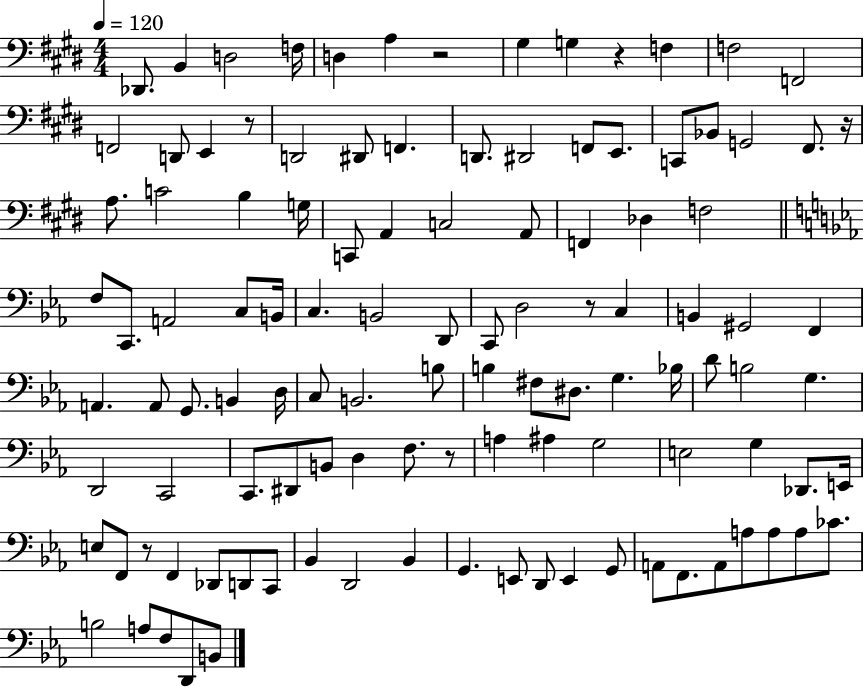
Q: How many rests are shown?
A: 7